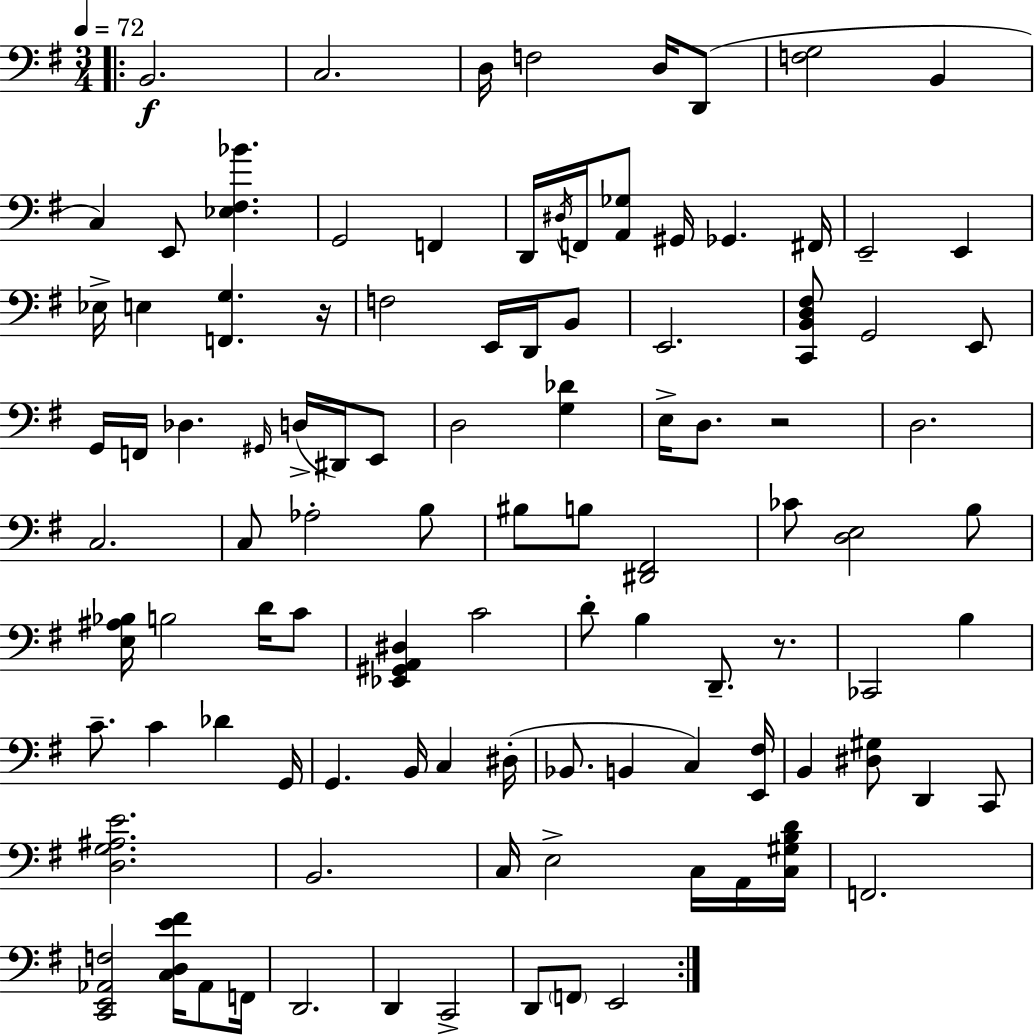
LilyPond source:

{
  \clef bass
  \numericTimeSignature
  \time 3/4
  \key e \minor
  \tempo 4 = 72
  \repeat volta 2 { \bar ".|:" b,2.\f | c2. | d16 f2 d16 d,8( | <f g>2 b,4 | \break c4) e,8 <ees fis bes'>4. | g,2 f,4 | d,16 \acciaccatura { dis16 } f,16 <a, ges>8 gis,16 ges,4. fis,16 | e,2-- e,4 | \break ees16-> e4 <f, g>4. r16 | f2 e,16 d,16 b,8 | e,2. | <c, b, d fis>8 g,2 e,8 | \break g,16 f,16 des4. \grace { gis,16 }( d16-> dis,16) e,8 | d2 <g des'>4 | e16-> d8. r2 | d2. | \break c2. | c8 aes2-. b8 | bis8 b8 <dis, fis,>2 | ces'8 <d e>2 b8 | \break <e ais bes>16 b2 d'16 c'8 | <ees, gis, a, dis>4 c'2 | d'8-. b4 d,8.-- r8. | ces,2 b4 | \break c'8.-- c'4 des'4 g,16 | g,4. b,16 c4 dis16-.( | bes,8. b,4 c4) <e, fis>16 | b,4 <dis gis>8 d,4 c,8 | \break <d g ais e'>2. | b,2. | c16 e2-> c16 a,16 <c gis b d'>16 | f,2. | \break <c, e, aes, f>2 <c d e' fis'>16 aes,8 f,16 | d,2. | d,4 c,2-> | d,8 \parenthesize f,8 e,2 | \break }
}